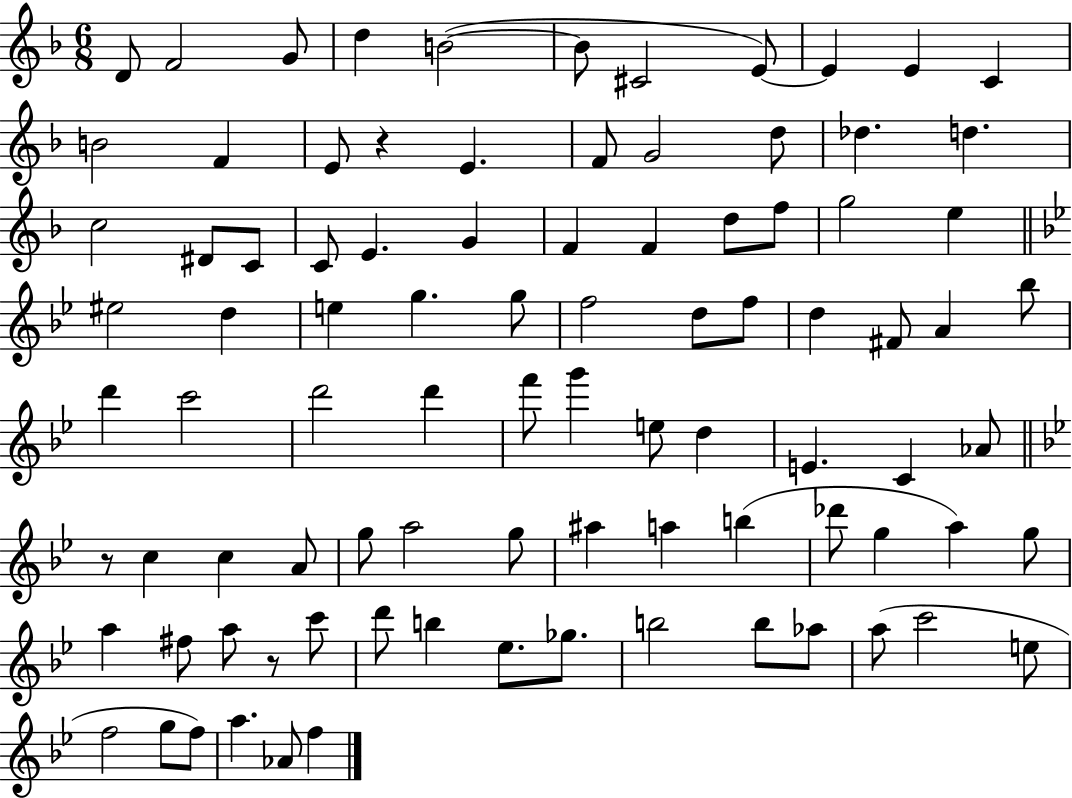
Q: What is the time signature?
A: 6/8